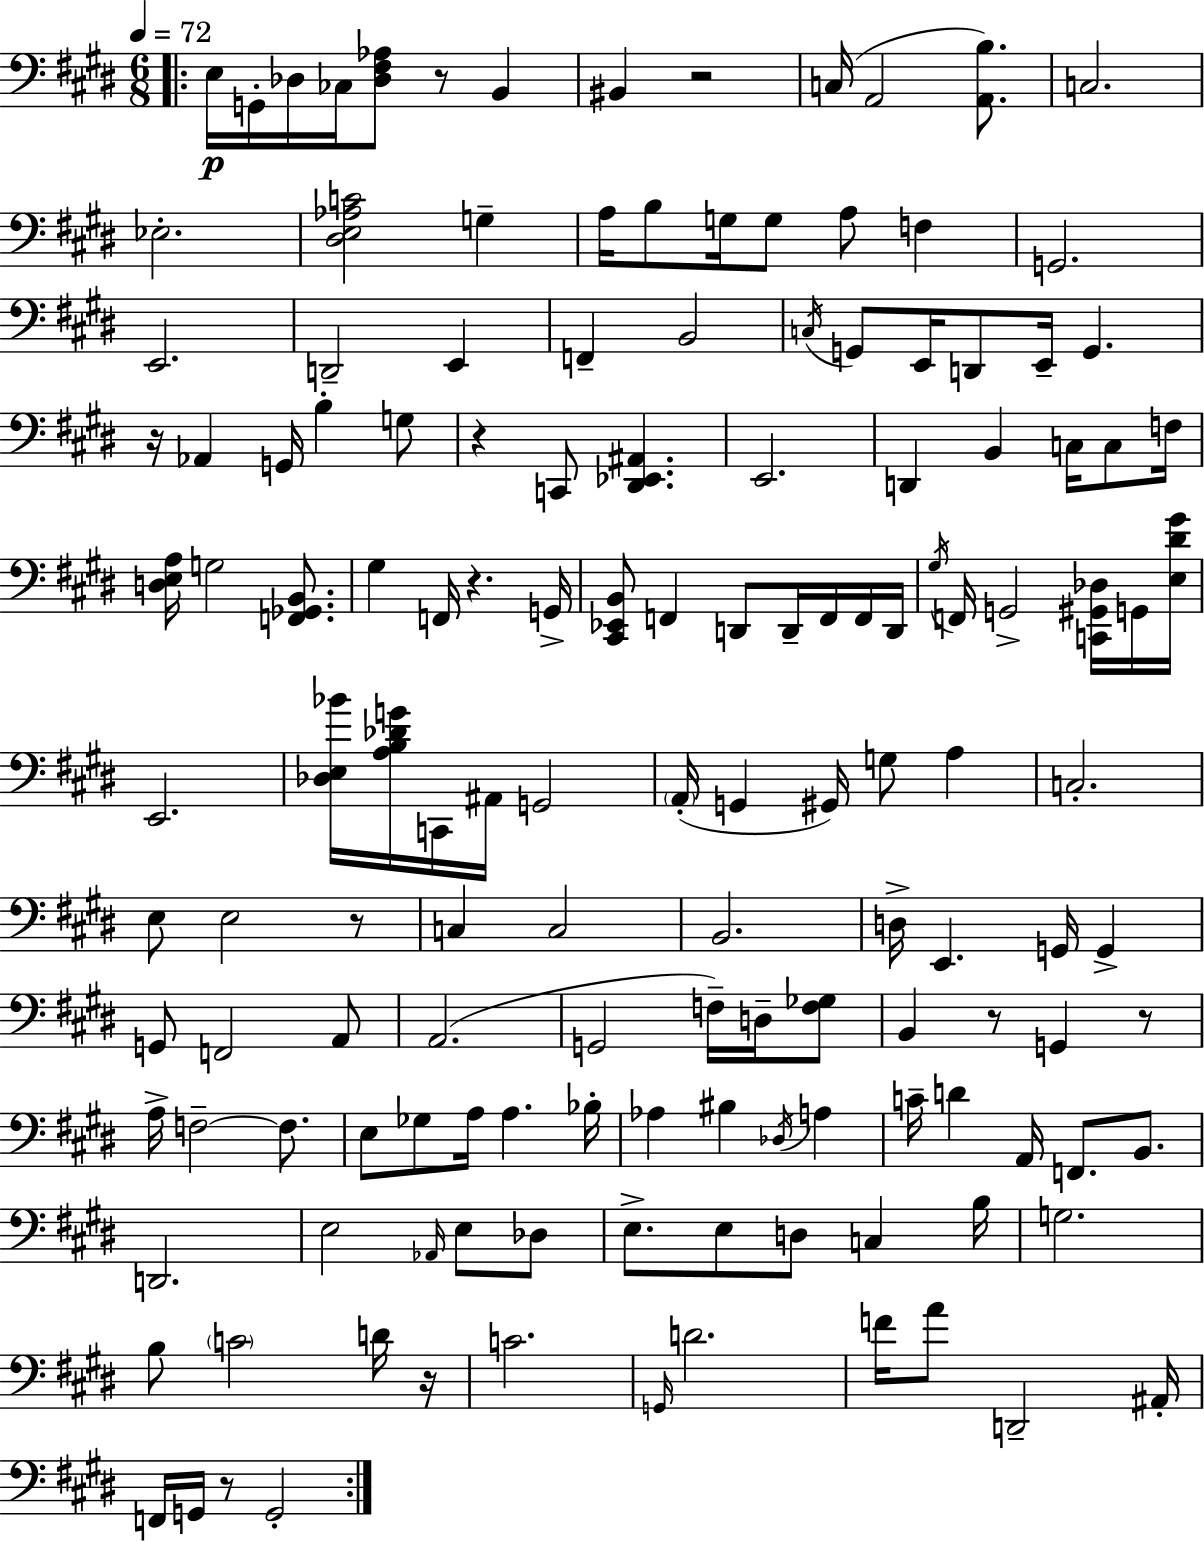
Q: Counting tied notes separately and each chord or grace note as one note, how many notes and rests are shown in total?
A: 145